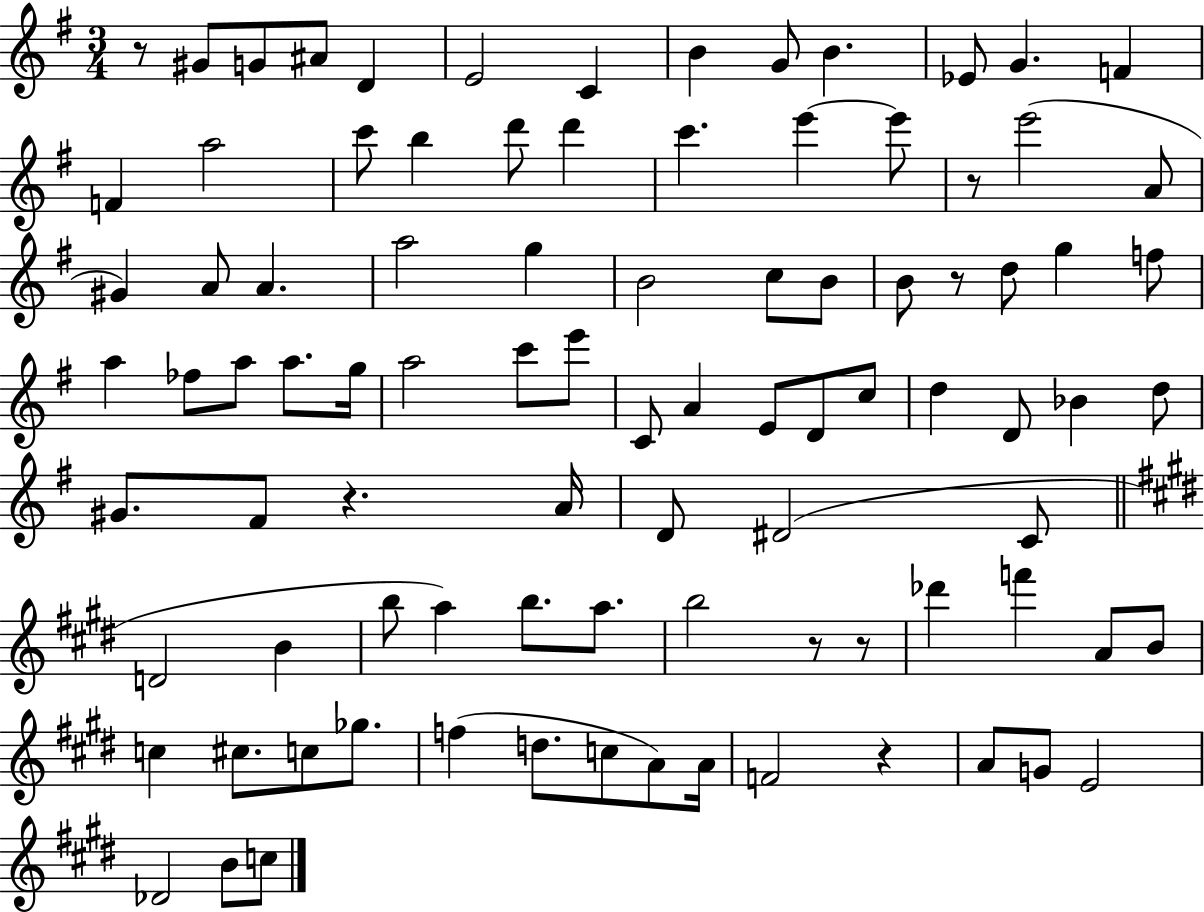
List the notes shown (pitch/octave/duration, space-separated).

R/e G#4/e G4/e A#4/e D4/q E4/h C4/q B4/q G4/e B4/q. Eb4/e G4/q. F4/q F4/q A5/h C6/e B5/q D6/e D6/q C6/q. E6/q E6/e R/e E6/h A4/e G#4/q A4/e A4/q. A5/h G5/q B4/h C5/e B4/e B4/e R/e D5/e G5/q F5/e A5/q Fb5/e A5/e A5/e. G5/s A5/h C6/e E6/e C4/e A4/q E4/e D4/e C5/e D5/q D4/e Bb4/q D5/e G#4/e. F#4/e R/q. A4/s D4/e D#4/h C4/e D4/h B4/q B5/e A5/q B5/e. A5/e. B5/h R/e R/e Db6/q F6/q A4/e B4/e C5/q C#5/e. C5/e Gb5/e. F5/q D5/e. C5/e A4/e A4/s F4/h R/q A4/e G4/e E4/h Db4/h B4/e C5/e